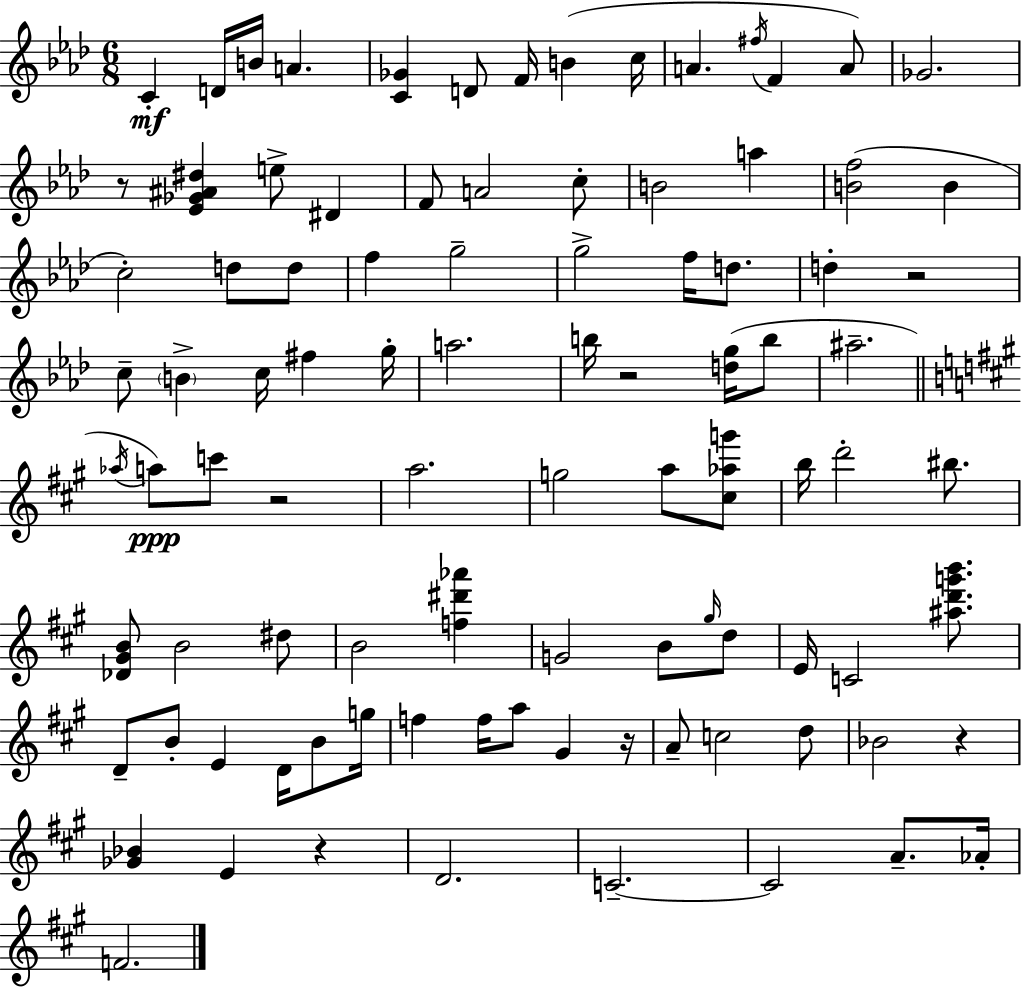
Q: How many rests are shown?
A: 7